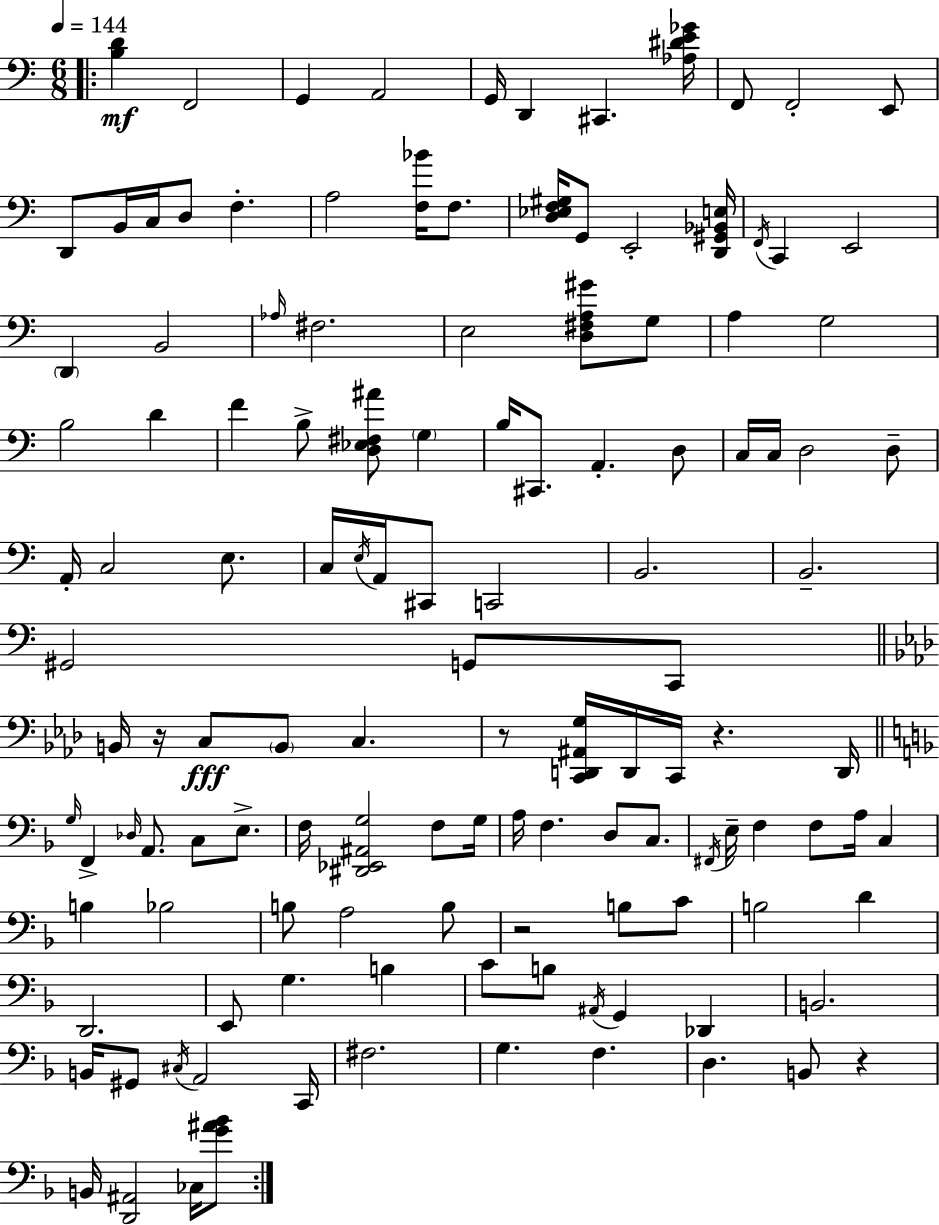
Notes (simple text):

[B3,D4]/q F2/h G2/q A2/h G2/s D2/q C#2/q. [Ab3,D#4,E4,Gb4]/s F2/e F2/h E2/e D2/e B2/s C3/s D3/e F3/q. A3/h [F3,Bb4]/s F3/e. [D3,Eb3,F3,G#3]/s G2/e E2/h [D2,G#2,Bb2,E3]/s {F2/s} C2/q E2/h D2/q B2/h {Ab3/s} F#3/h. E3/h [D3,F#3,A3,G#4]/e G3/e A3/q G3/h B3/h D4/q F4/q B3/e [D3,Eb3,F#3,A#4]/e G3/q B3/s C#2/e. A2/q. D3/e C3/s C3/s D3/h D3/e A2/s C3/h E3/e. C3/s {E3/s} A2/s C#2/e C2/h B2/h. B2/h. G#2/h G2/e C2/e B2/s R/s C3/e B2/e C3/q. R/e [C2,D2,A#2,G3]/s D2/s C2/s R/q. D2/s {G3/s} F2/q {Db3/s} A2/e. C3/e E3/e. F3/s [D#2,Eb2,A#2,G3]/h F3/e G3/s A3/s F3/q. D3/e C3/e. {F#2/s} E3/s F3/q F3/e A3/s C3/q B3/q Bb3/h B3/e A3/h B3/e R/h B3/e C4/e B3/h D4/q D2/h. E2/e G3/q. B3/q C4/e B3/e {A#2/s} G2/q Db2/q B2/h. B2/s G#2/e {C#3/s} A2/h C2/s F#3/h. G3/q. F3/q. D3/q. B2/e R/q B2/s [D2,A#2]/h Cb3/s [G4,A#4,Bb4]/e